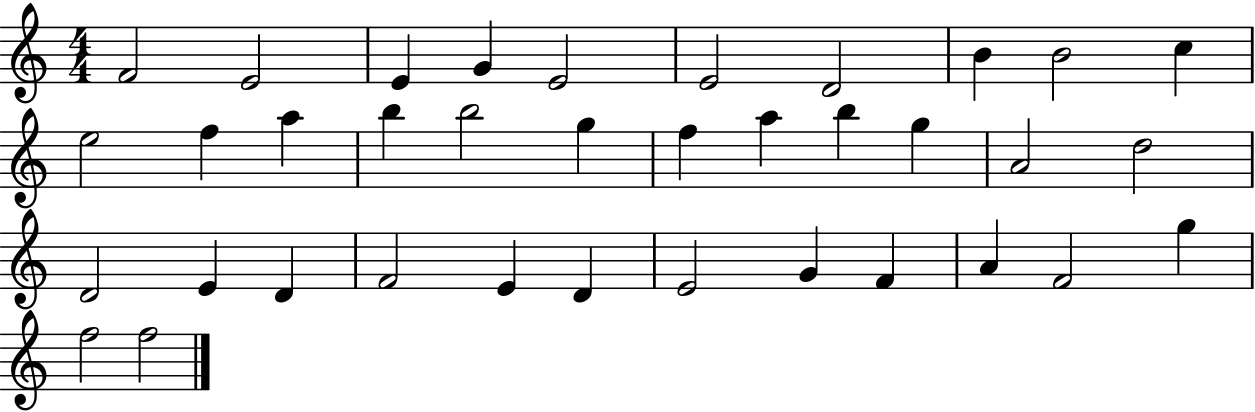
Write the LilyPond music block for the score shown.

{
  \clef treble
  \numericTimeSignature
  \time 4/4
  \key c \major
  f'2 e'2 | e'4 g'4 e'2 | e'2 d'2 | b'4 b'2 c''4 | \break e''2 f''4 a''4 | b''4 b''2 g''4 | f''4 a''4 b''4 g''4 | a'2 d''2 | \break d'2 e'4 d'4 | f'2 e'4 d'4 | e'2 g'4 f'4 | a'4 f'2 g''4 | \break f''2 f''2 | \bar "|."
}